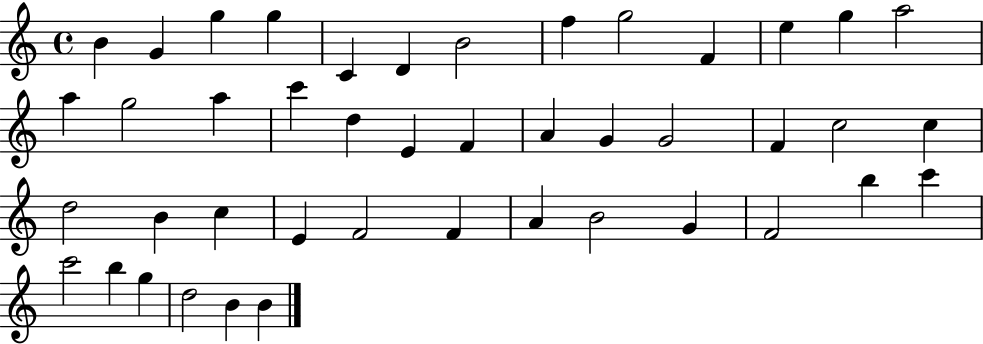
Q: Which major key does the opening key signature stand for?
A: C major